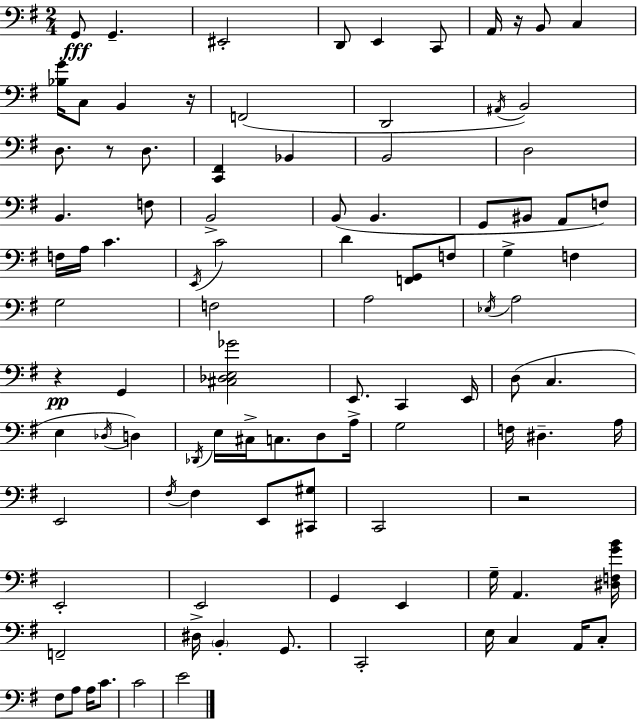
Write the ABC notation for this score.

X:1
T:
M:2/4
L:1/8
K:G clef=bass
!fff!G,, !tenuto!G,,3 | .^E,,4 | D,, E,,2 C,, | A,,/2 z/2 B,, C,2 |
[_B,G]/2 C, =B,,2 z/2 | (=F,,4 | D,,4 | {/^A,,/2} B,,4) |
D,3/2 z D,3/2 | [C,,F,,]2 _B,,2 | B,,4 | D,4 |
B,,3 =F, | !accent!B,,4 | (B,, B,,3 | G,, ^B,, A,, =F,) |
=F,/2 A,/2 C3 | {/E,,/2} C4 | D2 [=F,,G,,] =F, | !accent!G,2 =F,2 |
G,4 | =F,4 | A,4 | {/_E,/2} A,4 |
!pp!z2 G,,2 | [^C,_D,E,_G]4 | E,,3/2 C,,2 E,,/2 | (D, C,3 |
E,2 {/_D,/2} =D,2) | {/_D,,/2} E,/2 !accent!^C,/2 =C,3/2 =D, !accent!A,/2 | G,4 | =F,/2 !tenuto!^D,3 A,/2 |
E,,4 | {/F,/2} F,2 E,, [^C,,^G,] | C,,4 | z4 |
.E,,4 | E,,4 | G,,2 E,,2 | !tenuto!G,/2 A,,3 [^D,=F,GB]/2 |
!tenuto!=F,,4 | !accent!^D,/2 .B,,2 G,,3/2 | .C,,4 | E,/2 C,2 A,,/2 .C, |
F, A, A,/2 C3/2 | C4 | E4 |]